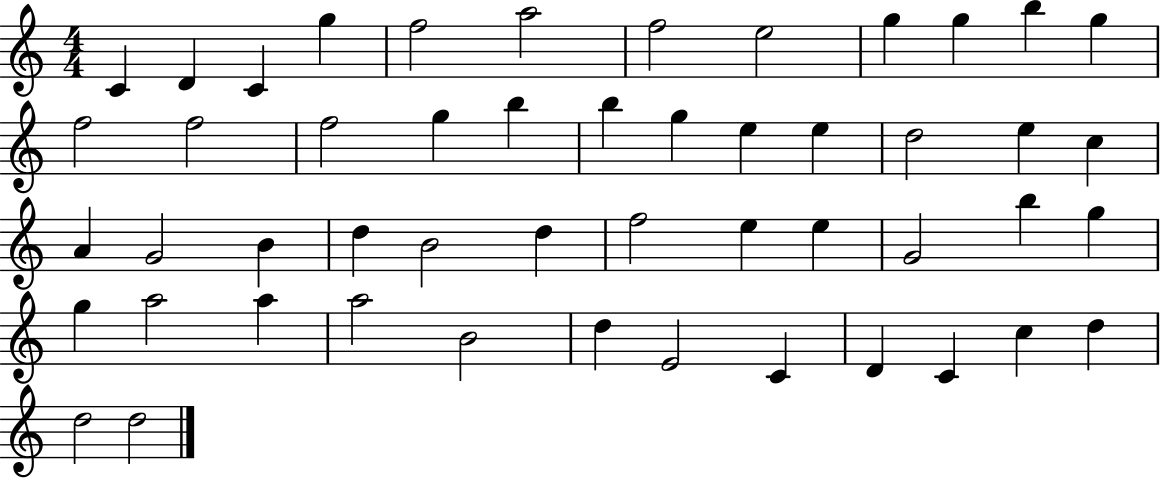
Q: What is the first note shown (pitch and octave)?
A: C4